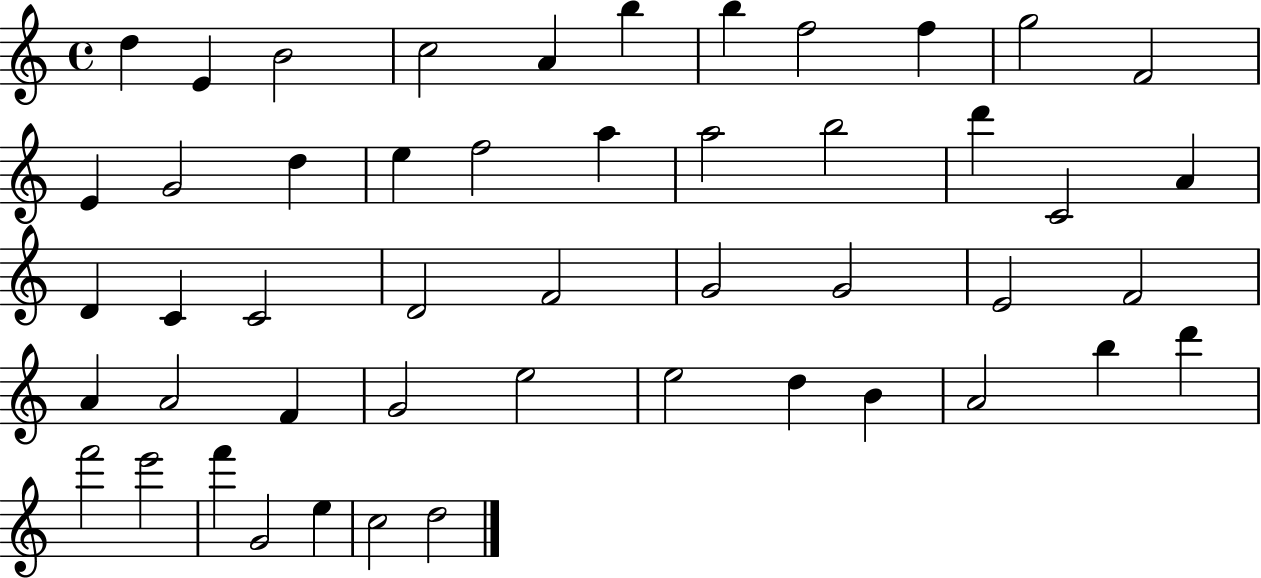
X:1
T:
M:C
L:1/8
K:C
d2 E2 B4 | c4 A2 b2 | b2 f4 f2 | g4 F4 |
E2 G4 d2 | e2 f4 a2 | a4 b4 | d'2 C4 A2 |
D2 C2 C4 | D4 F4 | G4 G4 | E4 F4 |
A2 A4 F2 | G4 e4 | e4 d2 B2 | A4 b2 d'2 |
f'4 e'4 | f'2 G4 e2 | c4 d4 |]